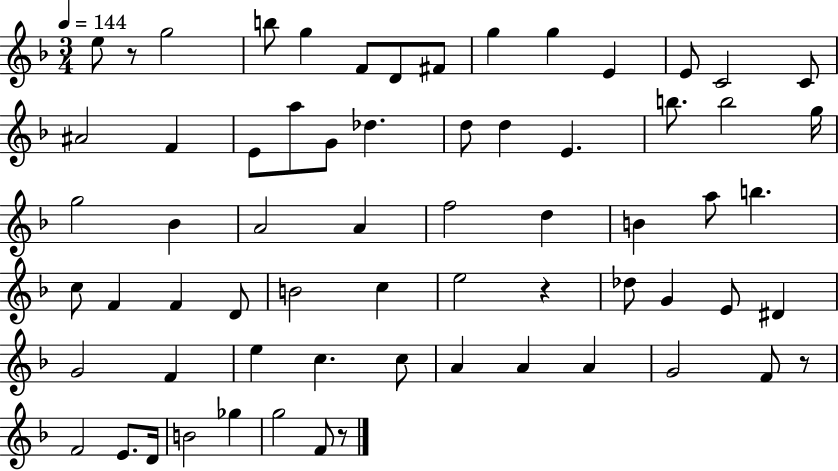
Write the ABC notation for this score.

X:1
T:
M:3/4
L:1/8
Q:1/4=144
K:F
e z g4 | =b g2 F D ^F | g2 g2 E2 | E C4 C |
^A4 F2 | E a G _d3 | d d2 E3 | =b3/2 =b4 g/2 |
g4 B2 | A4 A2 | f4 d2 | =B2 a =b3 |
c F2 F2 D | =B4 c2 | e4 z2 | _d G2 E ^D2 |
G4 F2 | e2 c3 c | A2 A2 A2 | G4 F z |
F4 E3/2 D/2 | =B4 _g2 | g4 F z |]